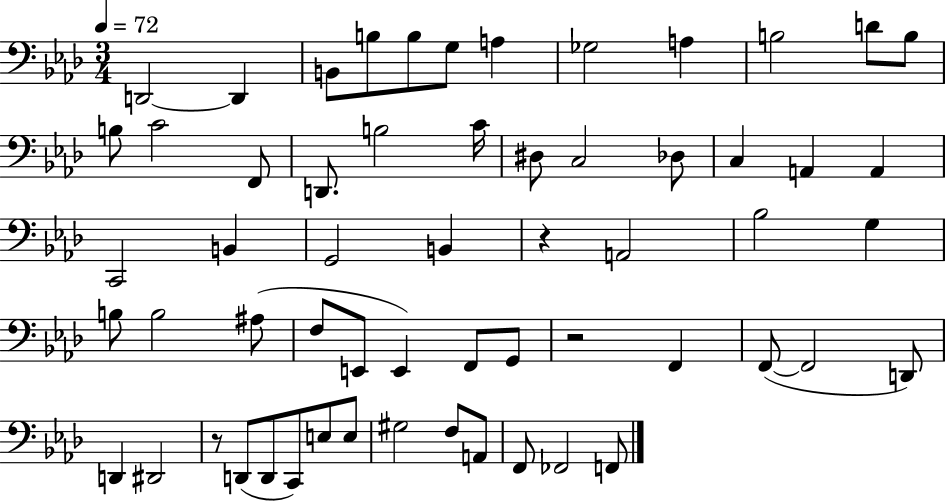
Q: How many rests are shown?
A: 3